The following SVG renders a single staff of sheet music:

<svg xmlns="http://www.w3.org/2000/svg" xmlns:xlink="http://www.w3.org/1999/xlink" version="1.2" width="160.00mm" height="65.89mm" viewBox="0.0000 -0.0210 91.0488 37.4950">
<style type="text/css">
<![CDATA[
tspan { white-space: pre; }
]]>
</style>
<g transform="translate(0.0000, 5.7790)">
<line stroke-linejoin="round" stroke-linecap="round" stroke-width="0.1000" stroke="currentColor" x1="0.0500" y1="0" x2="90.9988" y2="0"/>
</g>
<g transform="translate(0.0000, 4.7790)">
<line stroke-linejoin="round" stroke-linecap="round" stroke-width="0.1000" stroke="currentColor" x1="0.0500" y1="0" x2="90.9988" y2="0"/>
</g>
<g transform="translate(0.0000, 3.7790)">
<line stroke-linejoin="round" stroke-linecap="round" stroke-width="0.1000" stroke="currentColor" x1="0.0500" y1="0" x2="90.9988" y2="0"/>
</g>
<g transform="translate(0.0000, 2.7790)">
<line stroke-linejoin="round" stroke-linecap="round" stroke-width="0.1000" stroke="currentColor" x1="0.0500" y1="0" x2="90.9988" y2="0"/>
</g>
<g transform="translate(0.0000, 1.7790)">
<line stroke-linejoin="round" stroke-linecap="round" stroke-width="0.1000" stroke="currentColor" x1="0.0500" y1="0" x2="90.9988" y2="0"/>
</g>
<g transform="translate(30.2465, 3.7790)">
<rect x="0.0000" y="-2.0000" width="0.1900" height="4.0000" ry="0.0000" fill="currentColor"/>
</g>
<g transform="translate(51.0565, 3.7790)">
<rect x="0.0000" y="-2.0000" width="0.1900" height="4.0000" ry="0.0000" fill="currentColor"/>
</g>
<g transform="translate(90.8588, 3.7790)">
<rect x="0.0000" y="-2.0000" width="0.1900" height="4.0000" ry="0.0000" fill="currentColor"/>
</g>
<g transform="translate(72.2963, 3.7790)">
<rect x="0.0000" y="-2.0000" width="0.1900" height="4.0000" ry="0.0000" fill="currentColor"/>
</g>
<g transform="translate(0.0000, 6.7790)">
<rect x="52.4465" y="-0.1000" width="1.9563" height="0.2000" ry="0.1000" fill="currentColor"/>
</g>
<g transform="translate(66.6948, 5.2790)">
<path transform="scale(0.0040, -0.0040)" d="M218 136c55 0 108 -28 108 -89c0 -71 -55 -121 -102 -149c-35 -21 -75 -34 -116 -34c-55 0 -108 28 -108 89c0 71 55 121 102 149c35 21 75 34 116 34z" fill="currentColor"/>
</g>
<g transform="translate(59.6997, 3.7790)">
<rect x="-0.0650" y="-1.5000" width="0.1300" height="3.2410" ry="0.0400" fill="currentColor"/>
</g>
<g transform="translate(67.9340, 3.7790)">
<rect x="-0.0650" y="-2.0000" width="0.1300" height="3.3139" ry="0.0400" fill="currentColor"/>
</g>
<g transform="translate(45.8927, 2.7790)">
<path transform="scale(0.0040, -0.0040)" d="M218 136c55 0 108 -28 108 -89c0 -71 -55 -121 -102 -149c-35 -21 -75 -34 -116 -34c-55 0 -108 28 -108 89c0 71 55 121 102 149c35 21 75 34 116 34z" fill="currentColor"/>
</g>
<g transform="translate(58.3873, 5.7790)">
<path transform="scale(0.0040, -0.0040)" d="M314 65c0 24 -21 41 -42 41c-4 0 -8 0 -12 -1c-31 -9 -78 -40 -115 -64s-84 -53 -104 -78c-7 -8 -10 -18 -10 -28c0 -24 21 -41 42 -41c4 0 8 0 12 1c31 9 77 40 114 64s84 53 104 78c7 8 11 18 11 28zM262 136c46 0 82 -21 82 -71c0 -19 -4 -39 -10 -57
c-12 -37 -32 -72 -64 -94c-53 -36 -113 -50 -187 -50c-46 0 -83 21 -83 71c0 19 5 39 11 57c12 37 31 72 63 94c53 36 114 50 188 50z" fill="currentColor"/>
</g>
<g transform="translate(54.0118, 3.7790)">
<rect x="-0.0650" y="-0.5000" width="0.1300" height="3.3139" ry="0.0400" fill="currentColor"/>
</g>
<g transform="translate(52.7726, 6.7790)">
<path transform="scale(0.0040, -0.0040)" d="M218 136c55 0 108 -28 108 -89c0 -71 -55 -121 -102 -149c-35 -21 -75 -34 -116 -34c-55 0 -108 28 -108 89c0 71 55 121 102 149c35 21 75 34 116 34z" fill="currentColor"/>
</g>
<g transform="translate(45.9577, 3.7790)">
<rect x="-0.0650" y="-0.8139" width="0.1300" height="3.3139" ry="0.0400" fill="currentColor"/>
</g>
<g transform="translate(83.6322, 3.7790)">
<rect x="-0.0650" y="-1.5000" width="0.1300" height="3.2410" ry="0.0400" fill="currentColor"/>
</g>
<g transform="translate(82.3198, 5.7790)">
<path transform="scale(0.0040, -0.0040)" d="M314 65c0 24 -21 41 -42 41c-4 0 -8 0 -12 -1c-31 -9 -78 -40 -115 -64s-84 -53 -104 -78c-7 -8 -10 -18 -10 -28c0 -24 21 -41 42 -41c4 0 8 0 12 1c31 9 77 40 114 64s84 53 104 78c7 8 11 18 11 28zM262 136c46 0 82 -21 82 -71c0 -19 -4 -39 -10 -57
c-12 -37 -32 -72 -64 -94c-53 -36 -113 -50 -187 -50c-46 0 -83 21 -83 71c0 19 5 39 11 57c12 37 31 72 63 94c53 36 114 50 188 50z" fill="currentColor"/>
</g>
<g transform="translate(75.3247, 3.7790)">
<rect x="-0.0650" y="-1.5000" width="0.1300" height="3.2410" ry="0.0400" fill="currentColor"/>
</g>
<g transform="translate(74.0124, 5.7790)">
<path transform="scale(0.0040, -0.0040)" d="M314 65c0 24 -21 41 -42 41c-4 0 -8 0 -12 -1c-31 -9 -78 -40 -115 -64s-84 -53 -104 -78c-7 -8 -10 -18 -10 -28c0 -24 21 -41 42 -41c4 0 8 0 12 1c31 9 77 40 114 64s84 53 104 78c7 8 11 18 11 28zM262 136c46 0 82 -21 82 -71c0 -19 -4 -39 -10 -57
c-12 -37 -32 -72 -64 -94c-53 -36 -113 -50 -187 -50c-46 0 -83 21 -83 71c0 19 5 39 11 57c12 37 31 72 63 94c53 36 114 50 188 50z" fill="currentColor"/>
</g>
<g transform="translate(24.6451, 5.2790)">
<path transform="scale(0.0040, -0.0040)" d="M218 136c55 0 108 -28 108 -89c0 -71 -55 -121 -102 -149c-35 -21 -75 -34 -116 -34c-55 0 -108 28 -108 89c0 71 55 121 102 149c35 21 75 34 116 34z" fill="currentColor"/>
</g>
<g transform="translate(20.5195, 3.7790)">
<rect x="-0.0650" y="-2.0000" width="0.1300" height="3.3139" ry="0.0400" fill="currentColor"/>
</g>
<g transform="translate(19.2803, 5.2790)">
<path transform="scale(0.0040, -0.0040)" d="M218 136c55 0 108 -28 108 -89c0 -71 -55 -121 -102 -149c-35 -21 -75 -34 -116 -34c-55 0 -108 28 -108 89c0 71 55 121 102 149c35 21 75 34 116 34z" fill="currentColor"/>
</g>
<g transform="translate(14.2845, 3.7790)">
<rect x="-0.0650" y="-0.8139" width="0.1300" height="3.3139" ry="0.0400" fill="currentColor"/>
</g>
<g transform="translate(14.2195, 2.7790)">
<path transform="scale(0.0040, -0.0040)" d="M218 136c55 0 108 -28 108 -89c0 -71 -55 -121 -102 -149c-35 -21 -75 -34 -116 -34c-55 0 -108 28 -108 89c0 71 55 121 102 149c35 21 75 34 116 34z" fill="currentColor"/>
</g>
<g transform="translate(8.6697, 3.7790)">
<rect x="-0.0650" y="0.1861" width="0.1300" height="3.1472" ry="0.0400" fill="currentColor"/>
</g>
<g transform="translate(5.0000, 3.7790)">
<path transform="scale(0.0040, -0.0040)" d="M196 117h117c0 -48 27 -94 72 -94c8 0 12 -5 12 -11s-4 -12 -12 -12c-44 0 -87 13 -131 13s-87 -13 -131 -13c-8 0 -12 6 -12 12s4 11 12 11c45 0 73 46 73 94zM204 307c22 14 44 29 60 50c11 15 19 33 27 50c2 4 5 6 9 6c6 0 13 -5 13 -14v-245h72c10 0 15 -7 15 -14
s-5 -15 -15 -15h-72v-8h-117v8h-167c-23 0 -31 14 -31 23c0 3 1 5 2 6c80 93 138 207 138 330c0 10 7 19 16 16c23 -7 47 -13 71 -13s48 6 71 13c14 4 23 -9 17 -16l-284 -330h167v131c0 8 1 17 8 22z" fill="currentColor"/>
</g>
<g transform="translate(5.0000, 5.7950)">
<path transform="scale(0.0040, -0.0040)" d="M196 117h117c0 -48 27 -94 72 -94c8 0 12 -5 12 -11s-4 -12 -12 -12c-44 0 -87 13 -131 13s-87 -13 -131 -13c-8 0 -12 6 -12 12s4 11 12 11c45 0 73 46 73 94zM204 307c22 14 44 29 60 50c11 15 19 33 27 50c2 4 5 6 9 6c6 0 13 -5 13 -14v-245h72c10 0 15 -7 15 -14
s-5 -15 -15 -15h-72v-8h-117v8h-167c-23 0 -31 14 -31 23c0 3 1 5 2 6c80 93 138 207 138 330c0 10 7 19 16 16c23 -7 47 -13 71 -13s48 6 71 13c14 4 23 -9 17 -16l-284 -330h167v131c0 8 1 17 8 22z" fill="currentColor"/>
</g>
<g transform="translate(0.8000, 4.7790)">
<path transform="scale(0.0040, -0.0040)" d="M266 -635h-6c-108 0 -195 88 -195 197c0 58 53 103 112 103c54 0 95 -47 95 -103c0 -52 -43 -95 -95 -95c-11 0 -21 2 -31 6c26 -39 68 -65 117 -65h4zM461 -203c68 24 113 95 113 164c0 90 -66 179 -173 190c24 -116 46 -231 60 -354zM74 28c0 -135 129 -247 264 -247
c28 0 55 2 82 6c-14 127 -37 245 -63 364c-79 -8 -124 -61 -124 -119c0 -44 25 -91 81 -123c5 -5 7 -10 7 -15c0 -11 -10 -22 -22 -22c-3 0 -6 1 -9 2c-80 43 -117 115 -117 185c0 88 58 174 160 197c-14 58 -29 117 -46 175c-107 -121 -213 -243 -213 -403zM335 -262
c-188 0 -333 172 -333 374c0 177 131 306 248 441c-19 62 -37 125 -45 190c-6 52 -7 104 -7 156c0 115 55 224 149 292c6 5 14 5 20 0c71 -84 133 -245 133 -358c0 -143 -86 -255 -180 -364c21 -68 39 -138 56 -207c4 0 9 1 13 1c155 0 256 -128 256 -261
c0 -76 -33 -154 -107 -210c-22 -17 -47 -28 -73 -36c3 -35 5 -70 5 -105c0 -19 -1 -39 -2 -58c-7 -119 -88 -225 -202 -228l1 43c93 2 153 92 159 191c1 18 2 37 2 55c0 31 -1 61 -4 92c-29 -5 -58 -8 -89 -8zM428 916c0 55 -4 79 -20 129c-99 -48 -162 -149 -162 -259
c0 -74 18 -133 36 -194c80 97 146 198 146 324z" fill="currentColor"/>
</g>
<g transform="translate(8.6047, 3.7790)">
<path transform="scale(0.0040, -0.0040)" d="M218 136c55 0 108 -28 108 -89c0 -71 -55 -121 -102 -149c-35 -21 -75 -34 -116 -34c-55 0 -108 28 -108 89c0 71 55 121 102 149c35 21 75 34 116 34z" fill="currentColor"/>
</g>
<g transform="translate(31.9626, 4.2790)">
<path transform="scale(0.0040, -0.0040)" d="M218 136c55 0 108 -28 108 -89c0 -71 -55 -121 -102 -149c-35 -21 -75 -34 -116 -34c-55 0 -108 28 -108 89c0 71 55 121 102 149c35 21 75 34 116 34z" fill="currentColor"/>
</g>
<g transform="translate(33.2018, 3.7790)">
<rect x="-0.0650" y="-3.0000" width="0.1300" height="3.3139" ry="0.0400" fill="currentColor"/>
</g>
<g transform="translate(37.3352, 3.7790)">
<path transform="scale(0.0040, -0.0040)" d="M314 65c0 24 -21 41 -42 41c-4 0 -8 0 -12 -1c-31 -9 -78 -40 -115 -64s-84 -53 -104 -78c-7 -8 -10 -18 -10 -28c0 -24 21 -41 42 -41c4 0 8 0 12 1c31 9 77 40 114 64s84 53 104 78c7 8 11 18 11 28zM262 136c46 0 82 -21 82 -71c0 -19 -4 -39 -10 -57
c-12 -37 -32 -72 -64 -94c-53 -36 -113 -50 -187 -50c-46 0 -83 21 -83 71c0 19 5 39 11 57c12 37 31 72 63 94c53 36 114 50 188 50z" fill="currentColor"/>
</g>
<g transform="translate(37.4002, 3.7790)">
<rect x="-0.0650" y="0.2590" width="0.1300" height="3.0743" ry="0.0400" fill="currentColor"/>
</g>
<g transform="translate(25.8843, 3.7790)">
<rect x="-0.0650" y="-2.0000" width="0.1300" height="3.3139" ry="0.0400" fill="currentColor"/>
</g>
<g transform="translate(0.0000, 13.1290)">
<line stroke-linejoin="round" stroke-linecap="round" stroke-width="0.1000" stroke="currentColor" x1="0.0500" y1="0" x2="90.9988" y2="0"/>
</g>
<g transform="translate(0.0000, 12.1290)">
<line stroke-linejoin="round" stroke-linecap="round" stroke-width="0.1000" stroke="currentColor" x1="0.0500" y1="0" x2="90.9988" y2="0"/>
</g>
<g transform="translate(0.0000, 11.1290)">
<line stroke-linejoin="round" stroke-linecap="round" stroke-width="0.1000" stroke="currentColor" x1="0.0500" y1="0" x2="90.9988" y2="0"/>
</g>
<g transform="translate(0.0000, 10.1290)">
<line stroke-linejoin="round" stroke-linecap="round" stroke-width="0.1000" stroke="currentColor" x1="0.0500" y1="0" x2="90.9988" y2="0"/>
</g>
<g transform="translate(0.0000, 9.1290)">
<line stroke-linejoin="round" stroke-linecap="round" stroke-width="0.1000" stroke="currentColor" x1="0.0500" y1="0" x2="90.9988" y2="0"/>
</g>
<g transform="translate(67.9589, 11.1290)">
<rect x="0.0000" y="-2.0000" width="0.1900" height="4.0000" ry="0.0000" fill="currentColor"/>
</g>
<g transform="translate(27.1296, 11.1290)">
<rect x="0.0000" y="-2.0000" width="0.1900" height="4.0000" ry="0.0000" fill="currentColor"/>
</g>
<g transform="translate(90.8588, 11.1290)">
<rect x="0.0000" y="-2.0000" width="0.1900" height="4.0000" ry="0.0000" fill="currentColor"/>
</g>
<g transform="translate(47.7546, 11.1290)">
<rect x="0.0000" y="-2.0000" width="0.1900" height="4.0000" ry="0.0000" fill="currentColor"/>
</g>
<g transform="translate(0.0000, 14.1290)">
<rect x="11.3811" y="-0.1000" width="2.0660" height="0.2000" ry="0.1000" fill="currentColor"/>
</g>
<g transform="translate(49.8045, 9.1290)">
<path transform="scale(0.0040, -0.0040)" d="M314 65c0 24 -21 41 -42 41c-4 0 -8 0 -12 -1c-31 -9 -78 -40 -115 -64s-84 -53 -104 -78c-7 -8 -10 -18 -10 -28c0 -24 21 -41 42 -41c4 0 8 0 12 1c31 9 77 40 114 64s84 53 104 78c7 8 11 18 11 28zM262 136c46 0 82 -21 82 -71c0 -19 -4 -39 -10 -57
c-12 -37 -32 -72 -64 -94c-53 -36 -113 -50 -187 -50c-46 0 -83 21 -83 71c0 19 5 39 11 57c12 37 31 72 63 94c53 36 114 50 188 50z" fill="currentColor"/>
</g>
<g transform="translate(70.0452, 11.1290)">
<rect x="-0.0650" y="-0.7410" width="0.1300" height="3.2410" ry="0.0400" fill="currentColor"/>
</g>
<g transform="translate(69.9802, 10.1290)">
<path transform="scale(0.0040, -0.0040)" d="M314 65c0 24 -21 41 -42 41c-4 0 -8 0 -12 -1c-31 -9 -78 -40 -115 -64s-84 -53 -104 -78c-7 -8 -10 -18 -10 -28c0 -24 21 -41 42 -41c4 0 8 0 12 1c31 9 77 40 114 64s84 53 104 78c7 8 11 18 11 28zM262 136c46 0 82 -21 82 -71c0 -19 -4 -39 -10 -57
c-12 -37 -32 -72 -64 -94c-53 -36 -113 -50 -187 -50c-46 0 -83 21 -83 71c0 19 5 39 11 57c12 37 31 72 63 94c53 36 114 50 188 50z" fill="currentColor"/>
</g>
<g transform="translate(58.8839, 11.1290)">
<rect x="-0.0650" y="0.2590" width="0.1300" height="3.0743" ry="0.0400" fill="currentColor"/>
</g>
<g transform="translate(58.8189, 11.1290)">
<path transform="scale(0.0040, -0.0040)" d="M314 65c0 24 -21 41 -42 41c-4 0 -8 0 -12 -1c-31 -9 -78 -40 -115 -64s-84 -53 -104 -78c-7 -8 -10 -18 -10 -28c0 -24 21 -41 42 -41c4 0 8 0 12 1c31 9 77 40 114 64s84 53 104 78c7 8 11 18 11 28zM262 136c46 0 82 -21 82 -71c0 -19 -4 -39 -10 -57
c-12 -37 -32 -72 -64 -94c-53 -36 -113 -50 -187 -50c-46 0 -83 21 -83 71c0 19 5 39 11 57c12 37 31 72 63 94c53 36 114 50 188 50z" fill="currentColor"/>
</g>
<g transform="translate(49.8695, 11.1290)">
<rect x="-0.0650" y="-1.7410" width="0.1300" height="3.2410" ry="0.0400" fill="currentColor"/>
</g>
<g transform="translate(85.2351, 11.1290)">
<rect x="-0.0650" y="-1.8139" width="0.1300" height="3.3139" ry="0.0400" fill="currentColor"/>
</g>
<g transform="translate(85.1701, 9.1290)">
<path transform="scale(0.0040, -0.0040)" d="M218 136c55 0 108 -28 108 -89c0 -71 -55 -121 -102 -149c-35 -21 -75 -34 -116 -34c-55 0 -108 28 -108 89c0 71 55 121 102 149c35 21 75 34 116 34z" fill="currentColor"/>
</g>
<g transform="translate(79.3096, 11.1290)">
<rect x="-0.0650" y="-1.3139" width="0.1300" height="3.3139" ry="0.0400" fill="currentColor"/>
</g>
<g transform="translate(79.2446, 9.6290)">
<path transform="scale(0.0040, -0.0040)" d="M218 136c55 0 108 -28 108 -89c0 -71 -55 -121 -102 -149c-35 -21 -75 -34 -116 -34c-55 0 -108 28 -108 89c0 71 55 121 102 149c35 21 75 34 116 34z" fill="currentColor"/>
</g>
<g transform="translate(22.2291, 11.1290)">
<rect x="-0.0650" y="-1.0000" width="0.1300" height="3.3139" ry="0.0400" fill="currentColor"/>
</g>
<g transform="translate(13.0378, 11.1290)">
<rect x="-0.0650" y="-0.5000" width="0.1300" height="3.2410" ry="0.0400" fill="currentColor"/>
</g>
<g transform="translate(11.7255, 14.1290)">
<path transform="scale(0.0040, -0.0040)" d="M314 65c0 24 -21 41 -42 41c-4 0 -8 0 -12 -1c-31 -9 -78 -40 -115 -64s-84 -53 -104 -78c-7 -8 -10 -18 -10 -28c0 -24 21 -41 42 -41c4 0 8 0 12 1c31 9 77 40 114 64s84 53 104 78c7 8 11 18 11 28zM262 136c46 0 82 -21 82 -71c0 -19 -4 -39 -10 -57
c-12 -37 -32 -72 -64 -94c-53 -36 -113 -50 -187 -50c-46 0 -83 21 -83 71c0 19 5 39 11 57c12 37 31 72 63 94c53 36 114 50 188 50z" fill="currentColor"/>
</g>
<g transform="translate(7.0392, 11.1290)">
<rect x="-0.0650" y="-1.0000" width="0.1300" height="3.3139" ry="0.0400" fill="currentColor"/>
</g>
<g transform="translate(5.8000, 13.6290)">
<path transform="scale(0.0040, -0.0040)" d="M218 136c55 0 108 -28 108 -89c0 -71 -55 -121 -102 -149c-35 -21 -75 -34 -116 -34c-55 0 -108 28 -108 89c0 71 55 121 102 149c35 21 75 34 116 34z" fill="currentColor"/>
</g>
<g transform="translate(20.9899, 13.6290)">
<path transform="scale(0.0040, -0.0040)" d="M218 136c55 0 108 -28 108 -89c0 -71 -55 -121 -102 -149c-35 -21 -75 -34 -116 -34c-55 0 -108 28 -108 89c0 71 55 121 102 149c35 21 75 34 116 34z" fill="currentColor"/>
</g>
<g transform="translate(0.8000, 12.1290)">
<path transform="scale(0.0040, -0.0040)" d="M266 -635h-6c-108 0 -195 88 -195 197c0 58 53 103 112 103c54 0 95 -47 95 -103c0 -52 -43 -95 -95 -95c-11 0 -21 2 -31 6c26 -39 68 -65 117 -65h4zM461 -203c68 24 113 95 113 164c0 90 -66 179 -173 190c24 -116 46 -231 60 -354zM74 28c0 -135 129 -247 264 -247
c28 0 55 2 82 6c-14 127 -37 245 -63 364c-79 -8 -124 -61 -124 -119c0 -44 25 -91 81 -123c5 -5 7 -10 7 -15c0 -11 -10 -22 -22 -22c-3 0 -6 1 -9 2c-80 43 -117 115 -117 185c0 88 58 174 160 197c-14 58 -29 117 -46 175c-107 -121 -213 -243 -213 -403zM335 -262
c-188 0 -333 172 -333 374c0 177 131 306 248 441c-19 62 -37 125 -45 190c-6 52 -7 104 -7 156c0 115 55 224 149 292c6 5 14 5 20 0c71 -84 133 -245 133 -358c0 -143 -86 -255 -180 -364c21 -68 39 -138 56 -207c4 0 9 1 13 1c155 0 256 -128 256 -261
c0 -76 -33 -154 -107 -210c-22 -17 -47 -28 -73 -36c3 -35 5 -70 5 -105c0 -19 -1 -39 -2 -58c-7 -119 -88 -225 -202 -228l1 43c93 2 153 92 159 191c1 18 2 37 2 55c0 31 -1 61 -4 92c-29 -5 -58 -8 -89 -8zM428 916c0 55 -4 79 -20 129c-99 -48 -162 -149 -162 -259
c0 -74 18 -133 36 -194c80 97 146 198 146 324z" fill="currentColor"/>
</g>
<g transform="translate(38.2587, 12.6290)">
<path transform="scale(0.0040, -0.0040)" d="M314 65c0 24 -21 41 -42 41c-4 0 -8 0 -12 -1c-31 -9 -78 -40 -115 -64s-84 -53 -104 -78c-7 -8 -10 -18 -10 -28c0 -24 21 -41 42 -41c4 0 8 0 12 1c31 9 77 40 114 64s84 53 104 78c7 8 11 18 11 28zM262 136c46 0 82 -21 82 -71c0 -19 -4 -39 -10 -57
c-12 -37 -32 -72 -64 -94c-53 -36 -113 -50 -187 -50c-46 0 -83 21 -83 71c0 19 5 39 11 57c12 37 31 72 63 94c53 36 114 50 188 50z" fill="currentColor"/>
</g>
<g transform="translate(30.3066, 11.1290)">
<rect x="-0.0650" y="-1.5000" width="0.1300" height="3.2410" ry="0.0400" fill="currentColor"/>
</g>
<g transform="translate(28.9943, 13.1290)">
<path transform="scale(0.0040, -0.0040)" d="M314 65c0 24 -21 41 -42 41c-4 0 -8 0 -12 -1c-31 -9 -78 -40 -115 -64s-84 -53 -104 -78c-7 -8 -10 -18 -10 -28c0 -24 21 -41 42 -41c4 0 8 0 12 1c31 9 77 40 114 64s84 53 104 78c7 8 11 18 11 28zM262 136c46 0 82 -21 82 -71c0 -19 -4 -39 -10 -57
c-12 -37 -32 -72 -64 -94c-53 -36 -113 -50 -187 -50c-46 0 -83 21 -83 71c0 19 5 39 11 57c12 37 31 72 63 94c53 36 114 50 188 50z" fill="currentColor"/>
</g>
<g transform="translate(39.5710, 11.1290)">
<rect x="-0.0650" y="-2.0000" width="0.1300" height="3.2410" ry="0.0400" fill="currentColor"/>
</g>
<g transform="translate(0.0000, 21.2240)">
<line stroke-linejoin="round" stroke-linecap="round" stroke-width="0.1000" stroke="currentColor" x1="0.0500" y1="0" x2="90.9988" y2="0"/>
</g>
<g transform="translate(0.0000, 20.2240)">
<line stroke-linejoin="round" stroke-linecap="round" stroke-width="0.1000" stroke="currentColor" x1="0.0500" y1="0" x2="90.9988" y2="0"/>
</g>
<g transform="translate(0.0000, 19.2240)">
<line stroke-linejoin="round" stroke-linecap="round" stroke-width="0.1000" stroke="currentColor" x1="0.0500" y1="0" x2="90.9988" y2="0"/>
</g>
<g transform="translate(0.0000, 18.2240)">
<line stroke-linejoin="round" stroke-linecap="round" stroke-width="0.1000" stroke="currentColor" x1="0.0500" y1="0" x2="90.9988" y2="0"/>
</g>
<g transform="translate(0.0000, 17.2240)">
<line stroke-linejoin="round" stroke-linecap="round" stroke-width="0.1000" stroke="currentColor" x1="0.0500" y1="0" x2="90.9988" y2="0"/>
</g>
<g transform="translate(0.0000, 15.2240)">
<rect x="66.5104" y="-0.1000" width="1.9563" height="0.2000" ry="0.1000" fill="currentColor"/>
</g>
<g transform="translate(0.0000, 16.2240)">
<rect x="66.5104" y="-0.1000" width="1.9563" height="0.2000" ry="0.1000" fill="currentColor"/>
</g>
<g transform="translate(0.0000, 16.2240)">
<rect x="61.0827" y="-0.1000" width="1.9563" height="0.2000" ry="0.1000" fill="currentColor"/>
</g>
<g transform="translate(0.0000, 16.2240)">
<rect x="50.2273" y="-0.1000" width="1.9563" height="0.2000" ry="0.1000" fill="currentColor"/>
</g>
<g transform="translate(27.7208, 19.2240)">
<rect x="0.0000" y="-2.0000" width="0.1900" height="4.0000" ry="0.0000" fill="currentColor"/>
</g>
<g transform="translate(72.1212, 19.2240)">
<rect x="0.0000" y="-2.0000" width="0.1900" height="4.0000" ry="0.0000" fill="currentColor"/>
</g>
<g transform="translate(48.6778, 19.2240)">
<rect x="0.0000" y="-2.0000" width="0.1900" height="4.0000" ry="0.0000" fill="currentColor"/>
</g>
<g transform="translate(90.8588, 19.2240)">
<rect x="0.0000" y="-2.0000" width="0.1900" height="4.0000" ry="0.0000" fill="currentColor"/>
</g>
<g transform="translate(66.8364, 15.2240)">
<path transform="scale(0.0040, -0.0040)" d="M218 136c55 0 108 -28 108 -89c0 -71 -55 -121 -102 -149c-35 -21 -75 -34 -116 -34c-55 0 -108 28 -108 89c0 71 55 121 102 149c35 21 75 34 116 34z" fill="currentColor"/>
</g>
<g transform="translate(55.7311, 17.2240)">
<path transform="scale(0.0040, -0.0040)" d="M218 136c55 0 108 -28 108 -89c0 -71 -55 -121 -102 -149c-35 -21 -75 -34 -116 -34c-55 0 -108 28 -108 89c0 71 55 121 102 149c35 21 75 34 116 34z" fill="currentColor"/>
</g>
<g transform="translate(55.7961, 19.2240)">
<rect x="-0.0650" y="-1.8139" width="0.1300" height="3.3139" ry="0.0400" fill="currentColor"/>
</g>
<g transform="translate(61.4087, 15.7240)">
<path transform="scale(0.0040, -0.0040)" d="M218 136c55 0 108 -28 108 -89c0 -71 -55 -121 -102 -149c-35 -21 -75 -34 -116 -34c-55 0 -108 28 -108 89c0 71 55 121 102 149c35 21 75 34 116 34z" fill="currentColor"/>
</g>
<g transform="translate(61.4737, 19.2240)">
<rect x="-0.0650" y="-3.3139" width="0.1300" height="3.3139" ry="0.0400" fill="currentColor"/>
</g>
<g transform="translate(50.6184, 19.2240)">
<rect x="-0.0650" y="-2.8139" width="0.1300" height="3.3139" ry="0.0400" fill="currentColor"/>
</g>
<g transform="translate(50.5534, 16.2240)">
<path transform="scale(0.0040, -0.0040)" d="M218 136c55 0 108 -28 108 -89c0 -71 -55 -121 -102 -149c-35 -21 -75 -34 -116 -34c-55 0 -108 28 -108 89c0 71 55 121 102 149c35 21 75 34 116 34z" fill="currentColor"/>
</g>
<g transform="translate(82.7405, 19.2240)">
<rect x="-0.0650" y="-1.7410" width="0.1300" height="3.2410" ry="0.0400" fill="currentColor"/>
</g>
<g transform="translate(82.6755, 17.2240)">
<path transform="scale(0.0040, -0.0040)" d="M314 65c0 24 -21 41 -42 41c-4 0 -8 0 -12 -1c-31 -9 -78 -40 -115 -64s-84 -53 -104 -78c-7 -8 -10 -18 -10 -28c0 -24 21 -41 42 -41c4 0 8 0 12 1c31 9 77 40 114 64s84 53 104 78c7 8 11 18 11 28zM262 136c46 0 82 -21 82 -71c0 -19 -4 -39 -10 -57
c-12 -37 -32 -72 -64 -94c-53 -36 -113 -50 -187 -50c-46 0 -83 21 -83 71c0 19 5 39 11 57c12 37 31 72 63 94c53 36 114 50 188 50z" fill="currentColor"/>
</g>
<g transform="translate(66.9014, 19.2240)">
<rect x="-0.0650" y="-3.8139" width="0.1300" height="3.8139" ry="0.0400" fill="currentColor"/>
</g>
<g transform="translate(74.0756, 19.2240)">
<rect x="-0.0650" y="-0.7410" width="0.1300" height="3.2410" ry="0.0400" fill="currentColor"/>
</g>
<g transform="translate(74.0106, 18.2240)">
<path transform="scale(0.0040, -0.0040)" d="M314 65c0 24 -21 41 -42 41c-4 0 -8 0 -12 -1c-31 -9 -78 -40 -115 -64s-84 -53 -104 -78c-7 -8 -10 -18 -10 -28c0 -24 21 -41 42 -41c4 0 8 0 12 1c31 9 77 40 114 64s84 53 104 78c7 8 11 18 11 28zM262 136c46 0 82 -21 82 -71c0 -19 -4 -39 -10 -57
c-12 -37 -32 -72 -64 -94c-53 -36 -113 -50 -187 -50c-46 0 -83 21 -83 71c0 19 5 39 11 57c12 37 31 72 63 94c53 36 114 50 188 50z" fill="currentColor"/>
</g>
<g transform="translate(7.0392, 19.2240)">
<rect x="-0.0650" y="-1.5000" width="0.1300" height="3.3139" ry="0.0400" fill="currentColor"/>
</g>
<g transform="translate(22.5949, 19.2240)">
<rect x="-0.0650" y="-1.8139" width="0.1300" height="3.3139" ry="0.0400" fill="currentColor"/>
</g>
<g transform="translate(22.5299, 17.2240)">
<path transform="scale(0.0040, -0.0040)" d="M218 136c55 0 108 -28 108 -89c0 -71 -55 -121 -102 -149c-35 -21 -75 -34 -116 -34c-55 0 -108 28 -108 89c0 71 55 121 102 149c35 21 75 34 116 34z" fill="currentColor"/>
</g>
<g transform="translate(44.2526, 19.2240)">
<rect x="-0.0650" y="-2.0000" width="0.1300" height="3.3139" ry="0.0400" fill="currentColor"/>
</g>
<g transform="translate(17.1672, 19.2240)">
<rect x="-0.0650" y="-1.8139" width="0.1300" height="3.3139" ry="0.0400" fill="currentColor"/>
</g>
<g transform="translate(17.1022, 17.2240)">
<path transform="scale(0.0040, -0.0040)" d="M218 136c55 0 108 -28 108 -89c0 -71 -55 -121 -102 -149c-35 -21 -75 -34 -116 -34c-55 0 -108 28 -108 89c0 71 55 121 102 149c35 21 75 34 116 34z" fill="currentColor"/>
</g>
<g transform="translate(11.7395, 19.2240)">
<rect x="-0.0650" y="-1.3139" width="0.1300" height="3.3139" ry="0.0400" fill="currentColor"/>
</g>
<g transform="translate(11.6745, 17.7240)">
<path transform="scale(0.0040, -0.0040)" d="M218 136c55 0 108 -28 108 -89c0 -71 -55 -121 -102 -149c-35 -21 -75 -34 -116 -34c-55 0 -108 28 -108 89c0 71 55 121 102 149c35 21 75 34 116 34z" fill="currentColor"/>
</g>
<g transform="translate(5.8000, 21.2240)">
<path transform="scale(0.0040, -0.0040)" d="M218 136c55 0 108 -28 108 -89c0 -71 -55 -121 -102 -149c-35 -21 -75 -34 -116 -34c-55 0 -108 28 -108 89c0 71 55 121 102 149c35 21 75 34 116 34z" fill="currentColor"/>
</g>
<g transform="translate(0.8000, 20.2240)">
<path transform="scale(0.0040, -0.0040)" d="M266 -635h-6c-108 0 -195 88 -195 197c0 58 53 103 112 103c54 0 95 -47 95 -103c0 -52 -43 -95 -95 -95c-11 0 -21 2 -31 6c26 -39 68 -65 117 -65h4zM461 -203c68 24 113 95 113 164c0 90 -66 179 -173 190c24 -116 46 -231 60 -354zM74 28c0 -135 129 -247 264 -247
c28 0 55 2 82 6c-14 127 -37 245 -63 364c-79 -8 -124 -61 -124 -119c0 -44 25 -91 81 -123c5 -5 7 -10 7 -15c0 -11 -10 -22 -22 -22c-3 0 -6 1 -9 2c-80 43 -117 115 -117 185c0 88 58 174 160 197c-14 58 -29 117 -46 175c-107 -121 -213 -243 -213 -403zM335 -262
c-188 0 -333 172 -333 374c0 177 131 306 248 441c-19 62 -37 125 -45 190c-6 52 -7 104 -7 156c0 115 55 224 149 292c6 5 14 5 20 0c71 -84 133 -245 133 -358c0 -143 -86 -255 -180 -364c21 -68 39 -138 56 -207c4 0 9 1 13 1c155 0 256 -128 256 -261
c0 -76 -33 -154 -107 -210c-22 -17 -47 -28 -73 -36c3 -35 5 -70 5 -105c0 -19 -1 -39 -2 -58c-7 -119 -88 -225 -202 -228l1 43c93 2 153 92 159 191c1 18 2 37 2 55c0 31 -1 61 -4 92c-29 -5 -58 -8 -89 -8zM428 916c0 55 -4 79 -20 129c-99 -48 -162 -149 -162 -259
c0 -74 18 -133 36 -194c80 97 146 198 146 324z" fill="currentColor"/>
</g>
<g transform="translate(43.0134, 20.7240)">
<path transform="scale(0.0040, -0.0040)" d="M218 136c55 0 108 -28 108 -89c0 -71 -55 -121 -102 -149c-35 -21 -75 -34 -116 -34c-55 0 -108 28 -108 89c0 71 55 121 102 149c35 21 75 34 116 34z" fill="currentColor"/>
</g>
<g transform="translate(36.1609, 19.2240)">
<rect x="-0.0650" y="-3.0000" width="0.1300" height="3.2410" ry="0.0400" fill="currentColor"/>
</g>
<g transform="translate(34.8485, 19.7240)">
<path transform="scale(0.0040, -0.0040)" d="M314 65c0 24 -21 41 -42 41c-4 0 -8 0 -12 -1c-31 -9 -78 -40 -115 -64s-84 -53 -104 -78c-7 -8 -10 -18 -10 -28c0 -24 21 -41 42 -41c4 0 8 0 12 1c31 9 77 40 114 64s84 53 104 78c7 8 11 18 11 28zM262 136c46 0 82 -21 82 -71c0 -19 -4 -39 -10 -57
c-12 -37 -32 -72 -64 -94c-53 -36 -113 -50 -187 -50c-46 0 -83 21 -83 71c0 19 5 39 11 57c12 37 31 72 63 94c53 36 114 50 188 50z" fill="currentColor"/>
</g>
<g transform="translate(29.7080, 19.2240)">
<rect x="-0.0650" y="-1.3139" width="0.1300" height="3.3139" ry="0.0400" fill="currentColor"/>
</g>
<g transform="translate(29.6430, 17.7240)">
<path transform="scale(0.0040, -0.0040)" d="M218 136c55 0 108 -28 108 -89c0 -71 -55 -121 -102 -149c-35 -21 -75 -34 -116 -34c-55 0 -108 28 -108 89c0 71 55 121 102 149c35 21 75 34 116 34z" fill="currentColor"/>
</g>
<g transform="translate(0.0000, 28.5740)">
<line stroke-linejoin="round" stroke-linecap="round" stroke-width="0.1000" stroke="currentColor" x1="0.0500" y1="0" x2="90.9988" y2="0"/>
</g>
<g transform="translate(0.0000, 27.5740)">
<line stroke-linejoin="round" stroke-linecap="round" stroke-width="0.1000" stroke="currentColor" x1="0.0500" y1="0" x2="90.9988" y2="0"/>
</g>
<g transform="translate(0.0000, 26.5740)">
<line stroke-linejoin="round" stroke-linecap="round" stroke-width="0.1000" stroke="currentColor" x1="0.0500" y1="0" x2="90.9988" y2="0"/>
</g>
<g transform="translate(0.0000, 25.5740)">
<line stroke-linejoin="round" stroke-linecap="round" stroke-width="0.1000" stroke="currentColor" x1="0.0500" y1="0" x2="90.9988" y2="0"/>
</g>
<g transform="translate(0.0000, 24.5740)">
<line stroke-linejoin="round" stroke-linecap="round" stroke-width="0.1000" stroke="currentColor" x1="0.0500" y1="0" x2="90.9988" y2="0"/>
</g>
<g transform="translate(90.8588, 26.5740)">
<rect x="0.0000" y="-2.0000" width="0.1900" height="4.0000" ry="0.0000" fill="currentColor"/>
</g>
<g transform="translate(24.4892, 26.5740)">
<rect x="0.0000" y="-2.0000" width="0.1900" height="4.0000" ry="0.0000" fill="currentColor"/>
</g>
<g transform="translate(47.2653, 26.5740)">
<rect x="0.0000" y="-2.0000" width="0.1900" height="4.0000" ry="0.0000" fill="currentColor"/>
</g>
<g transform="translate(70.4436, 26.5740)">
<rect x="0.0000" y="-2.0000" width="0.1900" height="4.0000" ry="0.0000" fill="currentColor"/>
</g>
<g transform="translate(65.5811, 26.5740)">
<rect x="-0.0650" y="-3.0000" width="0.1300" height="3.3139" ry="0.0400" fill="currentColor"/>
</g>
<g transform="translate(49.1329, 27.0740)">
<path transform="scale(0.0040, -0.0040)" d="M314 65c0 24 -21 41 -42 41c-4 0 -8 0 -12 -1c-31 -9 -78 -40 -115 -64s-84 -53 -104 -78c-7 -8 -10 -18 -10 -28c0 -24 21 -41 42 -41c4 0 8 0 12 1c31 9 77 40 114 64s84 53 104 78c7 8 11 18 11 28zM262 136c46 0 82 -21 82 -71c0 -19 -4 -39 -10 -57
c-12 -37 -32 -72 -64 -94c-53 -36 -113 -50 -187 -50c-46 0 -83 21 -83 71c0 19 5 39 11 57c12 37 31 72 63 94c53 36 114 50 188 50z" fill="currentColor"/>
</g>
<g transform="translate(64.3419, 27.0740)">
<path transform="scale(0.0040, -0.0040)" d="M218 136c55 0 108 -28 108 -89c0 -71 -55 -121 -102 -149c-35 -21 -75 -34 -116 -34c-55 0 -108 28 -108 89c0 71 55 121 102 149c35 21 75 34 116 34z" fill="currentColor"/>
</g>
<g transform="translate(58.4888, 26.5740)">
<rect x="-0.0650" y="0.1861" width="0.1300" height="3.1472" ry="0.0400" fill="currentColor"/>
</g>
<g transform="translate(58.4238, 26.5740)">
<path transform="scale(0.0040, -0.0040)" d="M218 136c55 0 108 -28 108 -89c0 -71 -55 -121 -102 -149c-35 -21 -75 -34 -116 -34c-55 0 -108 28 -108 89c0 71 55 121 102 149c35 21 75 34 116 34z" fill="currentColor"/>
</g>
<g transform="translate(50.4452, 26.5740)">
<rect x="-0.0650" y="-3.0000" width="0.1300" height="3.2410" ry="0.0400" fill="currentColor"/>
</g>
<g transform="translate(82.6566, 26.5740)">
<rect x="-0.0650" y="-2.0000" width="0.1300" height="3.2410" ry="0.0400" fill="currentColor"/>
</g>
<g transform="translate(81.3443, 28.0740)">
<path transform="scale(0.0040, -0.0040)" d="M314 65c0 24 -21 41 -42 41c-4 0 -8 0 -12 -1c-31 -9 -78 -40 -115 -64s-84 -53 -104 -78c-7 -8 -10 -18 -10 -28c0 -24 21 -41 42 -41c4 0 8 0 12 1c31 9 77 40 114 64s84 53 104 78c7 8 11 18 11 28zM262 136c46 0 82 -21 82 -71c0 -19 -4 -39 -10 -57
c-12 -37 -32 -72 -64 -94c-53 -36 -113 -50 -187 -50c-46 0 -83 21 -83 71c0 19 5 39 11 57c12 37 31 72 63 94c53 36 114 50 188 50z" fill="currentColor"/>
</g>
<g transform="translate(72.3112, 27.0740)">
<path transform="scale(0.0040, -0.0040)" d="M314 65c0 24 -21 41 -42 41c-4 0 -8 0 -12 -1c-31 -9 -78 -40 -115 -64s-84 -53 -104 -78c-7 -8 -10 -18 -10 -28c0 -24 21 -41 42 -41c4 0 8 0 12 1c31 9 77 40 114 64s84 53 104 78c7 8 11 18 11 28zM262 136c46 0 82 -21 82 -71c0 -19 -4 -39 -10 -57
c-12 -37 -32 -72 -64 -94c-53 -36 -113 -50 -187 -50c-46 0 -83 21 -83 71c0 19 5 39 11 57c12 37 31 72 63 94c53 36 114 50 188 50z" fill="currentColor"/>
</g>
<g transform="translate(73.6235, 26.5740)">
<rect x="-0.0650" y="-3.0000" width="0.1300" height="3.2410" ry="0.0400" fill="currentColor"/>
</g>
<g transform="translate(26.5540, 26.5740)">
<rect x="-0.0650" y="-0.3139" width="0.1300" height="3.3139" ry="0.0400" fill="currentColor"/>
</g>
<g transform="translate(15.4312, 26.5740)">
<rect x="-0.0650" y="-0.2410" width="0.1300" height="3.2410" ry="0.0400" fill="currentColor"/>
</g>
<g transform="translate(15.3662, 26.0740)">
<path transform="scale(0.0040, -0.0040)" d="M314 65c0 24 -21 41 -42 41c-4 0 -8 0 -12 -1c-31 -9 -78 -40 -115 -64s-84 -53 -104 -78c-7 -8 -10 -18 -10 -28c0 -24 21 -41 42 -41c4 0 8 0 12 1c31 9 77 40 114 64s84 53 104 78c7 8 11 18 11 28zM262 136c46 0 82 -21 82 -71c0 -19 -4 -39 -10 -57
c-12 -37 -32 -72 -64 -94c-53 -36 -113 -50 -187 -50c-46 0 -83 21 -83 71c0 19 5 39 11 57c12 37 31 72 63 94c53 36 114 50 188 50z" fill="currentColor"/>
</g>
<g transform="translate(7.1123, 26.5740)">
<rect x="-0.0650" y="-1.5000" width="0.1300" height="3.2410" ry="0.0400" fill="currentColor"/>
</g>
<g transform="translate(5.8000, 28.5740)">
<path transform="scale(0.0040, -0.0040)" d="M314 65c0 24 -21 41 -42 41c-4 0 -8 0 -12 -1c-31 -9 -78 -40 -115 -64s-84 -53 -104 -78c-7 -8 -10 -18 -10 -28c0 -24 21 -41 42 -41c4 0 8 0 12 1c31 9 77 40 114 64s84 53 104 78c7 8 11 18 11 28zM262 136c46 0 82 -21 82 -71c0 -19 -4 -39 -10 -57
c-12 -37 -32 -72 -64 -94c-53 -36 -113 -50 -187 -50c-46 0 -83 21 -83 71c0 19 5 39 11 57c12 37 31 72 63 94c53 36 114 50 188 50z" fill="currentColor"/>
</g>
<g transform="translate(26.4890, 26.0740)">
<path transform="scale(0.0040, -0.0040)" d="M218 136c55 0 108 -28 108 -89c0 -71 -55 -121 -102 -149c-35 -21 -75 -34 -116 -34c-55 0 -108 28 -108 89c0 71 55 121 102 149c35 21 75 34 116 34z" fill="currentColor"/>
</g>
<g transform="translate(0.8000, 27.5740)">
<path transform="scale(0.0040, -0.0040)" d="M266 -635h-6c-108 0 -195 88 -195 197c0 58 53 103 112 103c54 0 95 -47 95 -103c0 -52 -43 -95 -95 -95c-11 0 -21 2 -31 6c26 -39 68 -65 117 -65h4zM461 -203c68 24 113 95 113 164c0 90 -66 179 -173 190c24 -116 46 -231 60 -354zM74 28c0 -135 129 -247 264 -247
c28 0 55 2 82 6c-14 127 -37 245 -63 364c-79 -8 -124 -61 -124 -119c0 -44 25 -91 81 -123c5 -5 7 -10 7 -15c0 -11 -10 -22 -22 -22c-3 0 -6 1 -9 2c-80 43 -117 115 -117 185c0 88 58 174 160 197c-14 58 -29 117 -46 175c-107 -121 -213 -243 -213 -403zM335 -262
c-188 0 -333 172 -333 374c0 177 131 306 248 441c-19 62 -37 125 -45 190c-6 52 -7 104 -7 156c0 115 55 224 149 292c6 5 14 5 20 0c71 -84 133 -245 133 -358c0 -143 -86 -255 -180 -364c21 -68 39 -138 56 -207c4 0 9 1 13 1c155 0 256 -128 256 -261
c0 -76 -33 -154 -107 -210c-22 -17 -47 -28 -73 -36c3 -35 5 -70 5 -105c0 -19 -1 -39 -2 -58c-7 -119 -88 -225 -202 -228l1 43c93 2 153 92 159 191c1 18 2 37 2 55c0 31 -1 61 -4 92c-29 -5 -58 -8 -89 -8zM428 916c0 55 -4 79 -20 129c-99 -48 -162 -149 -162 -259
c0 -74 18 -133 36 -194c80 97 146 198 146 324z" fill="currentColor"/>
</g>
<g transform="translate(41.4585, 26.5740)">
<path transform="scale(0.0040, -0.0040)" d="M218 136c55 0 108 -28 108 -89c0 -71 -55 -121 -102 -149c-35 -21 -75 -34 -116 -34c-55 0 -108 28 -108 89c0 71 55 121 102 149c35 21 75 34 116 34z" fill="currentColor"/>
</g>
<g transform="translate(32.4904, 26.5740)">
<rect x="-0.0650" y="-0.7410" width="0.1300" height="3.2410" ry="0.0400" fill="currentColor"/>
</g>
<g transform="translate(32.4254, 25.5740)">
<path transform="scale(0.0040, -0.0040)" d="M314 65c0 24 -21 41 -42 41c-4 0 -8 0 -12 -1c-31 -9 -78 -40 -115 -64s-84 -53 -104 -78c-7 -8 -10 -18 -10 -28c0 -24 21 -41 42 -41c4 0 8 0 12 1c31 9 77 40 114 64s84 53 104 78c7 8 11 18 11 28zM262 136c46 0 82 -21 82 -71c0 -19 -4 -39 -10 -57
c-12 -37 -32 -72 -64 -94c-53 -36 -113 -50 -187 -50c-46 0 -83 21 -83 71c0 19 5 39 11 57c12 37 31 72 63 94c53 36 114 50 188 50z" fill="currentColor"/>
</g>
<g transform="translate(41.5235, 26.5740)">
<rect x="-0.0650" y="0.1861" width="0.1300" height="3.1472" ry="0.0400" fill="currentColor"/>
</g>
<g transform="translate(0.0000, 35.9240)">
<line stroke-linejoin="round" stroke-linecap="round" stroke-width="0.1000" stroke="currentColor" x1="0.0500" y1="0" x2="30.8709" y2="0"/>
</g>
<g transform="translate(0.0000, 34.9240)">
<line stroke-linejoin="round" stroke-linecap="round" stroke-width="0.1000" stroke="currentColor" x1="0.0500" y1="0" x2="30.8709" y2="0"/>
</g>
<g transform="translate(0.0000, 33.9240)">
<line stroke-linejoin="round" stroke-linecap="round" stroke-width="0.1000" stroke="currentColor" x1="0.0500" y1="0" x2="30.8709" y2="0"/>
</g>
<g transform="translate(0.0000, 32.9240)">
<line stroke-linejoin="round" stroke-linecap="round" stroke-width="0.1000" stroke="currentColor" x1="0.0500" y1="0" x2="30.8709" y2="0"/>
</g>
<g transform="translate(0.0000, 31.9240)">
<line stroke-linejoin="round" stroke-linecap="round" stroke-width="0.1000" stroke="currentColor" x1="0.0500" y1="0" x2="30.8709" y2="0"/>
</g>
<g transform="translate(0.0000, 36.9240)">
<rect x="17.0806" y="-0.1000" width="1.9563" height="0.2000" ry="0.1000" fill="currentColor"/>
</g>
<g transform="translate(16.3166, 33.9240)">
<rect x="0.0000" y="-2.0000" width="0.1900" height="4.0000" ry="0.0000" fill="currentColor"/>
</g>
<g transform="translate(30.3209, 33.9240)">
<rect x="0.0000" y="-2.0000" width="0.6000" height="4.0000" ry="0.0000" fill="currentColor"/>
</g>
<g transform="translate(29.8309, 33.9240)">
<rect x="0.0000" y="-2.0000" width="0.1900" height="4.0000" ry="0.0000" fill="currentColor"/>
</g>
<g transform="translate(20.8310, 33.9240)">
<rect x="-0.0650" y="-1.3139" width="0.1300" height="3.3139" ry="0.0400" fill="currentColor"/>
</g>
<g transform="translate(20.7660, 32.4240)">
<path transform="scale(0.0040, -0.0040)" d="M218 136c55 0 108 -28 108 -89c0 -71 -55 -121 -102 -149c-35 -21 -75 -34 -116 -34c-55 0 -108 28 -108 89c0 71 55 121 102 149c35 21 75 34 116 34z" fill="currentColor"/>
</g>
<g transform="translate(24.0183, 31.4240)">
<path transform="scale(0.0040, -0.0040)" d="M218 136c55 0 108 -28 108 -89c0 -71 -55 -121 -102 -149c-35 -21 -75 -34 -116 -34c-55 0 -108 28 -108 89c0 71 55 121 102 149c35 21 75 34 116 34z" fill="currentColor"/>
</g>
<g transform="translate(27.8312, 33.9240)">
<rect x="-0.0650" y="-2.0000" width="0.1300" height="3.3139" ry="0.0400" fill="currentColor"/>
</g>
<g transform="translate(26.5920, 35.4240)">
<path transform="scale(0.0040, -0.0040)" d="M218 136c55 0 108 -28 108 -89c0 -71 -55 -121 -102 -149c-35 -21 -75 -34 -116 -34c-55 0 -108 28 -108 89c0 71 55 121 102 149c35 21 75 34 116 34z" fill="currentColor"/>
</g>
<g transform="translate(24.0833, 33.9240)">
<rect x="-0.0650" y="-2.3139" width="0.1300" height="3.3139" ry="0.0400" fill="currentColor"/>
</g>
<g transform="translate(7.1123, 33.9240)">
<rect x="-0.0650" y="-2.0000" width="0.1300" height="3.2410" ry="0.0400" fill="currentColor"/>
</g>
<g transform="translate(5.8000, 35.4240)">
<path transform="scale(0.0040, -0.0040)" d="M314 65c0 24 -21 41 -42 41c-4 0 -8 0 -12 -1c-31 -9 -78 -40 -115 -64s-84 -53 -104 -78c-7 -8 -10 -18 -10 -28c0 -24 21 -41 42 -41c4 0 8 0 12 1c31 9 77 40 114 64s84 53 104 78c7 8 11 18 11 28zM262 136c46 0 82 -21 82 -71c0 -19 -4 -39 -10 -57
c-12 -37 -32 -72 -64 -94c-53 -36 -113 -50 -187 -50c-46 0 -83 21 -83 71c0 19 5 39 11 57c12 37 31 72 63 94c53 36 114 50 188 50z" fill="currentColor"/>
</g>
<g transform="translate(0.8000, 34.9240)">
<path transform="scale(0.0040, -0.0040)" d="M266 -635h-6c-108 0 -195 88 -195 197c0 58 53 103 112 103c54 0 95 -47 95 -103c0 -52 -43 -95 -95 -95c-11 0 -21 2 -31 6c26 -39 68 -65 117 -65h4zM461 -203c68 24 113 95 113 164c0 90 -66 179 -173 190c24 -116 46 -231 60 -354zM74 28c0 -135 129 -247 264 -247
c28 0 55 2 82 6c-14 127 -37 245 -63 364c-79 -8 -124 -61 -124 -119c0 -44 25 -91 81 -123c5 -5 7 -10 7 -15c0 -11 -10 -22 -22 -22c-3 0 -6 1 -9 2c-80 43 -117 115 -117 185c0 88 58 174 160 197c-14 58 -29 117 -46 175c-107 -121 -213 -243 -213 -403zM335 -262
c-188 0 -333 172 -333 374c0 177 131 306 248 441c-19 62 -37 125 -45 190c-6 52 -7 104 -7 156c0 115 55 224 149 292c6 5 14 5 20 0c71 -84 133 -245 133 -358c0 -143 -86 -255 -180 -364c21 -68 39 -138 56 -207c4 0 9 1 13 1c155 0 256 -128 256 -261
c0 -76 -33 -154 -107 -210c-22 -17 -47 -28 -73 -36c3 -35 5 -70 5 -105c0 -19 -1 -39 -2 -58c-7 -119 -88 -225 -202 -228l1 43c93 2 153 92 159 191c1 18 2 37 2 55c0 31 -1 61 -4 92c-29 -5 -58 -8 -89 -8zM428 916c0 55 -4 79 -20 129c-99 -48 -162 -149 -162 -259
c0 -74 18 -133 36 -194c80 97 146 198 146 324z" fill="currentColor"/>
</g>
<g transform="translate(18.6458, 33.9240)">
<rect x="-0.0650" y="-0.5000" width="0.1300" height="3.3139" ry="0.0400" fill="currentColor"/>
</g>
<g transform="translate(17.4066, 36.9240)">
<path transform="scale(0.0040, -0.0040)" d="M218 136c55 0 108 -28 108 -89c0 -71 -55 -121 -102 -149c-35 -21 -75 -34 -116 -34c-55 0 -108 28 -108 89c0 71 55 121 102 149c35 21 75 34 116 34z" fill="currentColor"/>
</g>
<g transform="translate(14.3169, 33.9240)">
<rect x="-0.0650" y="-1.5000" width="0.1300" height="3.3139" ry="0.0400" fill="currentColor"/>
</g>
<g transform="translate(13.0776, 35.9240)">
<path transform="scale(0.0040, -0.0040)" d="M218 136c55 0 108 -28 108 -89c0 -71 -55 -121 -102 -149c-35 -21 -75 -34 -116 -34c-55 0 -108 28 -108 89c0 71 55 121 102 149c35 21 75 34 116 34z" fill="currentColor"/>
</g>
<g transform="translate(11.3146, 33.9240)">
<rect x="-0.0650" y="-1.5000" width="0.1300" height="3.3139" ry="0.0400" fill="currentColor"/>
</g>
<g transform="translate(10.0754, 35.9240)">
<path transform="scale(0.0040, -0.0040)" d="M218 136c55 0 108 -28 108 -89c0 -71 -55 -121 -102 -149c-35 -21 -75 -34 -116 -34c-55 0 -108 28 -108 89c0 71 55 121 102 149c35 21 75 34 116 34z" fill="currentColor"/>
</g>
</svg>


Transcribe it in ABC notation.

X:1
T:
M:4/4
L:1/8
K:C
B2 d2 F2 F2 | A2 B4 d2 | C2 E4 F2 | E4 E4 |
D2 C4 D2 | E4 F4 | f4 B4 | d4 e2 f2 |
E2 e2 f2 f2 | e2 A4 F2 | a2 f2 b2 c'2 | d4 f4 |
E4 c4 | c2 d4 B2 | A4 B2 A2 | A4 F4 |
F4 E2 E2 | C2 e2 g2 F2 |]